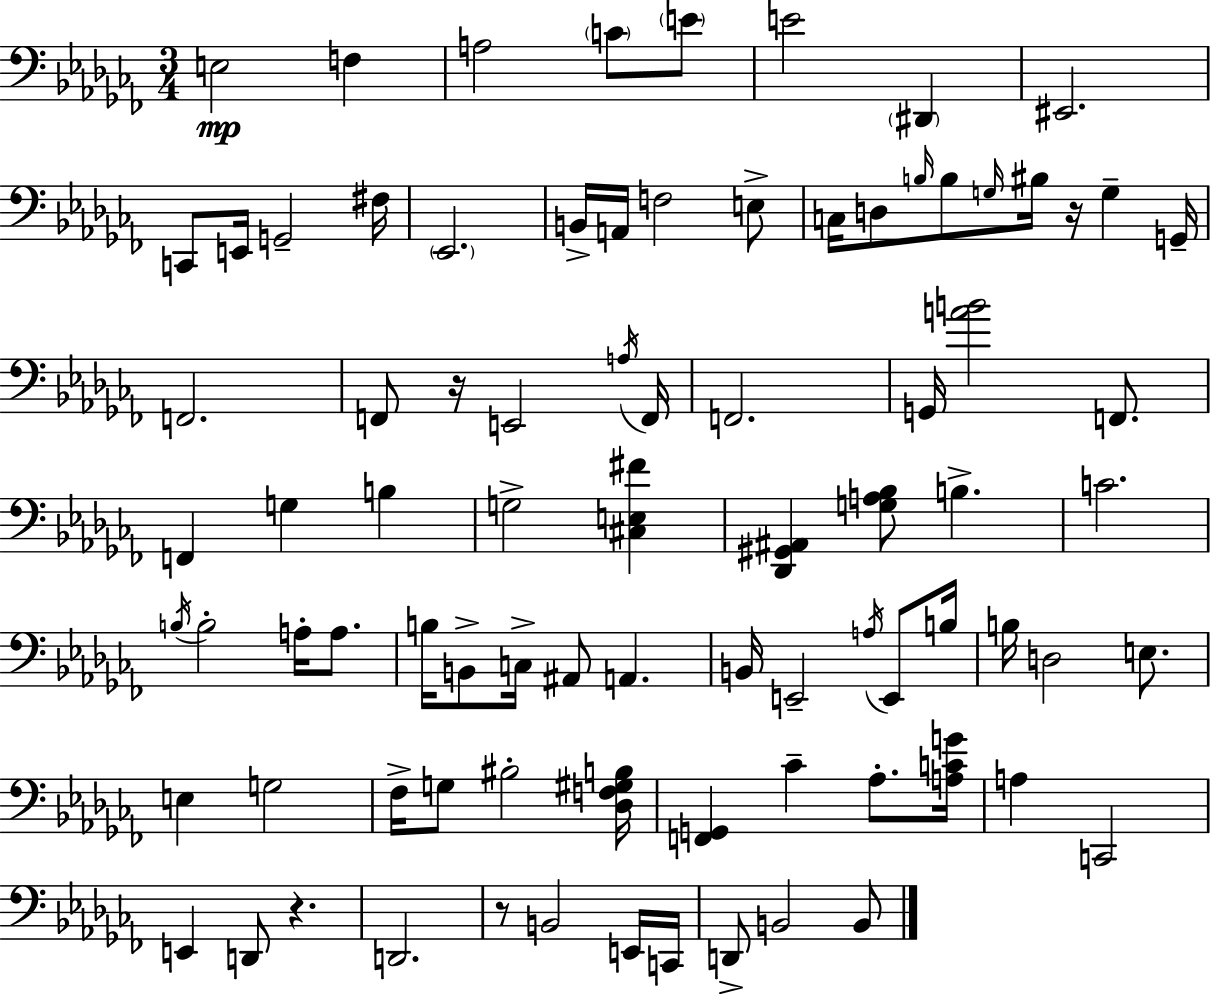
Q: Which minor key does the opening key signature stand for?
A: Ab minor